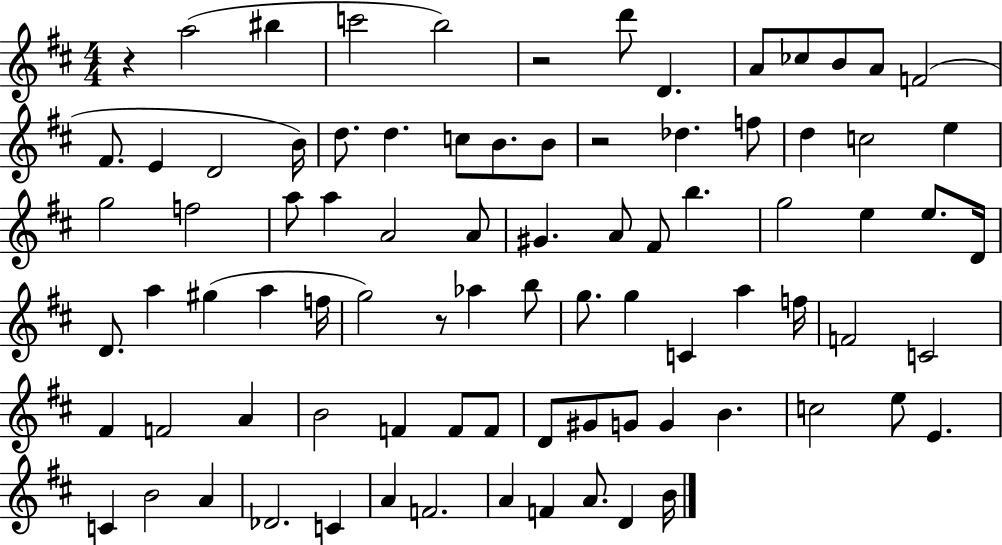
{
  \clef treble
  \numericTimeSignature
  \time 4/4
  \key d \major
  r4 a''2( bis''4 | c'''2 b''2) | r2 d'''8 d'4. | a'8 ces''8 b'8 a'8 f'2( | \break fis'8. e'4 d'2 b'16) | d''8. d''4. c''8 b'8. b'8 | r2 des''4. f''8 | d''4 c''2 e''4 | \break g''2 f''2 | a''8 a''4 a'2 a'8 | gis'4. a'8 fis'8 b''4. | g''2 e''4 e''8. d'16 | \break d'8. a''4 gis''4( a''4 f''16 | g''2) r8 aes''4 b''8 | g''8. g''4 c'4 a''4 f''16 | f'2 c'2 | \break fis'4 f'2 a'4 | b'2 f'4 f'8 f'8 | d'8 gis'8 g'8 g'4 b'4. | c''2 e''8 e'4. | \break c'4 b'2 a'4 | des'2. c'4 | a'4 f'2. | a'4 f'4 a'8. d'4 b'16 | \break \bar "|."
}